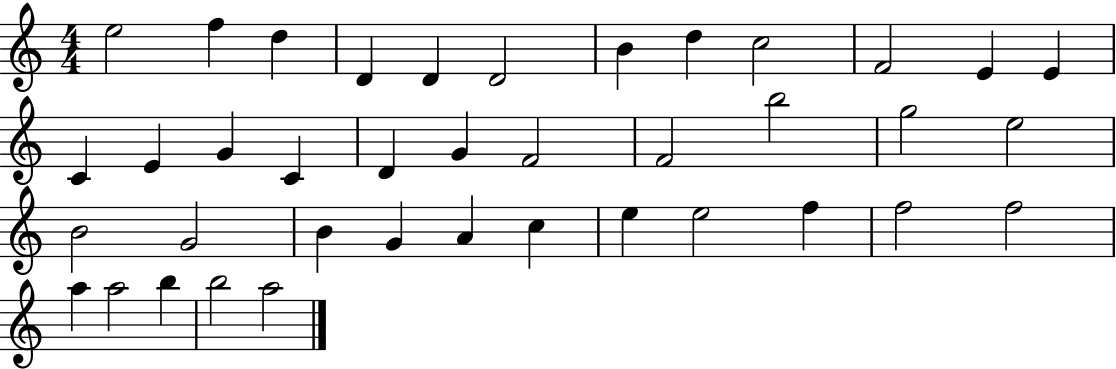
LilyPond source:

{
  \clef treble
  \numericTimeSignature
  \time 4/4
  \key c \major
  e''2 f''4 d''4 | d'4 d'4 d'2 | b'4 d''4 c''2 | f'2 e'4 e'4 | \break c'4 e'4 g'4 c'4 | d'4 g'4 f'2 | f'2 b''2 | g''2 e''2 | \break b'2 g'2 | b'4 g'4 a'4 c''4 | e''4 e''2 f''4 | f''2 f''2 | \break a''4 a''2 b''4 | b''2 a''2 | \bar "|."
}